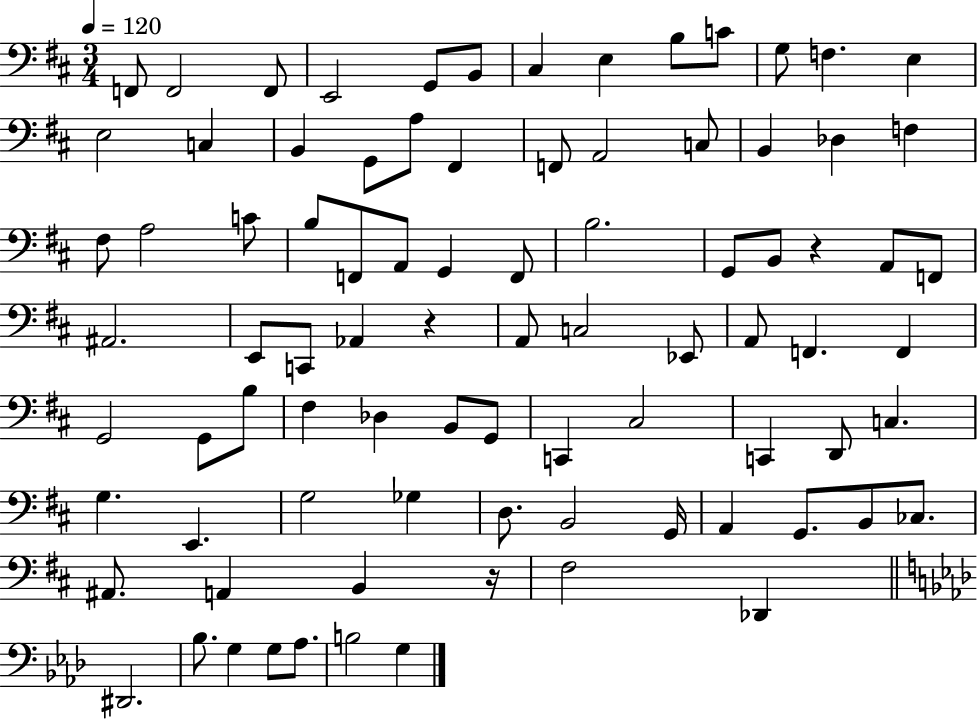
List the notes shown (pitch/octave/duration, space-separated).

F2/e F2/h F2/e E2/h G2/e B2/e C#3/q E3/q B3/e C4/e G3/e F3/q. E3/q E3/h C3/q B2/q G2/e A3/e F#2/q F2/e A2/h C3/e B2/q Db3/q F3/q F#3/e A3/h C4/e B3/e F2/e A2/e G2/q F2/e B3/h. G2/e B2/e R/q A2/e F2/e A#2/h. E2/e C2/e Ab2/q R/q A2/e C3/h Eb2/e A2/e F2/q. F2/q G2/h G2/e B3/e F#3/q Db3/q B2/e G2/e C2/q C#3/h C2/q D2/e C3/q. G3/q. E2/q. G3/h Gb3/q D3/e. B2/h G2/s A2/q G2/e. B2/e Cb3/e. A#2/e. A2/q B2/q R/s F#3/h Db2/q D#2/h. Bb3/e. G3/q G3/e Ab3/e. B3/h G3/q